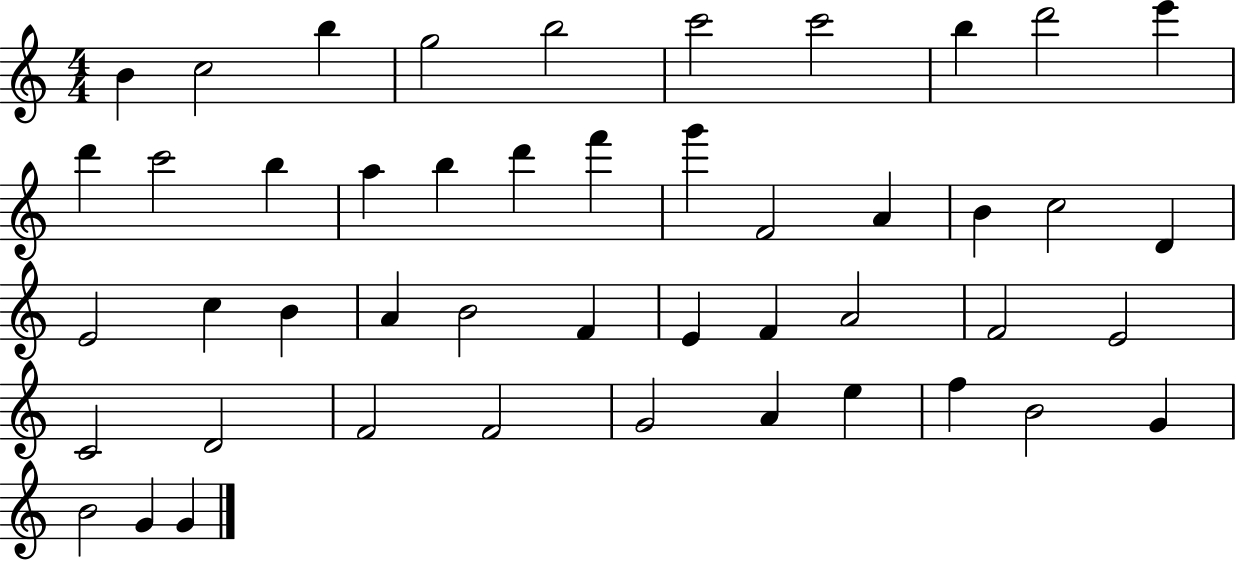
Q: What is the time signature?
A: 4/4